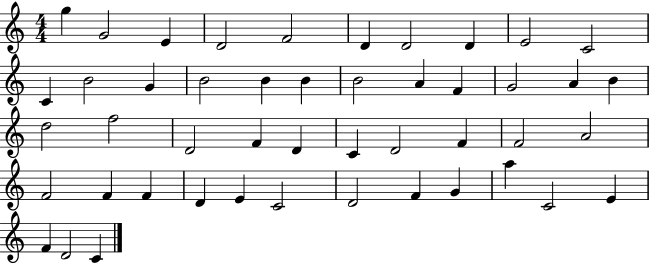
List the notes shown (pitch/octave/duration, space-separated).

G5/q G4/h E4/q D4/h F4/h D4/q D4/h D4/q E4/h C4/h C4/q B4/h G4/q B4/h B4/q B4/q B4/h A4/q F4/q G4/h A4/q B4/q D5/h F5/h D4/h F4/q D4/q C4/q D4/h F4/q F4/h A4/h F4/h F4/q F4/q D4/q E4/q C4/h D4/h F4/q G4/q A5/q C4/h E4/q F4/q D4/h C4/q